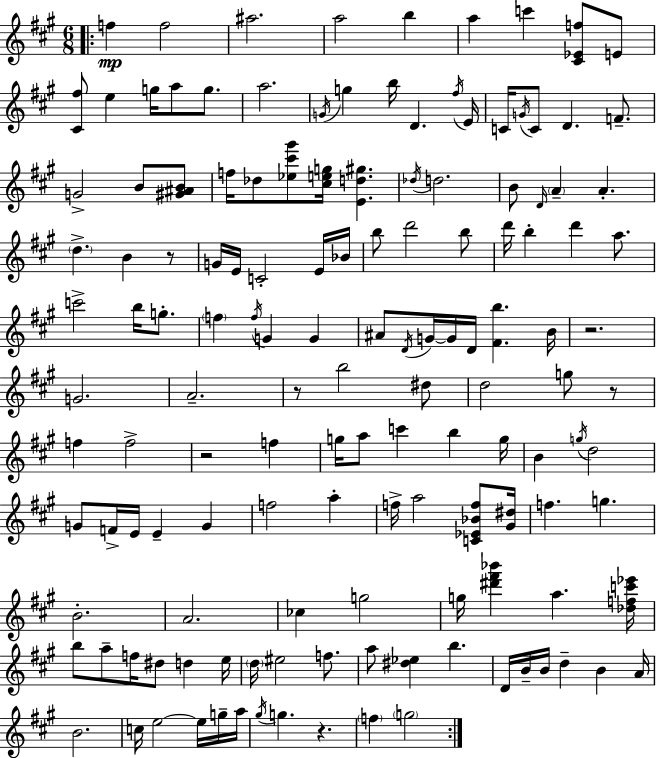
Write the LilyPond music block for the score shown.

{
  \clef treble
  \numericTimeSignature
  \time 6/8
  \key a \major
  \repeat volta 2 { \bar ".|:" f''4\mp f''2 | ais''2. | a''2 b''4 | a''4 c'''4 <cis' ees' f''>8 e'8 | \break <cis' fis''>8 e''4 g''16 a''8 g''8. | a''2. | \acciaccatura { g'16 } g''4 b''16 d'4. \acciaccatura { fis''16 } e'16 | c'16 \acciaccatura { g'16 } c'8 d'4. f'8.-- | \break g'2-> b'8 <gis' ais' b'>8 | f''16 des''8 <ees'' cis''' gis'''>8 <cis'' e'' g''>16 <e' d'' gis''>4. | \acciaccatura { des''16 } d''2. | b'8 \grace { d'16 } \parenthesize a'4-- a'4.-. | \break \parenthesize d''4.-> b'4 r8 | g'16 e'16 c'2-. e'16 bes'16 | b''8 d'''2 b''8 | d'''16 b''4-. d'''4 a''8. | \break c'''2-> b''16 g''8.-. | \parenthesize f''4 \acciaccatura { f''16 } g'4 g'4 | ais'8 \acciaccatura { d'16 } g'16~ g'16 d'16 <fis' b''>4. b'16 | r2. | \break g'2. | a'2.-- | r8 b''2 dis''8 | d''2 g''8 r8 | \break f''4 f''2-> | r2 f''4 | g''16 a''8 c'''4 b''4 g''16 | b'4 \acciaccatura { g''16 } d''2 | \break g'8 f'16-> e'16 e'4-- g'4 | f''2 a''4-. | f''16-> a''2 <c' ees' bes' f''>8 <gis' dis''>16 | f''4. g''4. | \break b'2.-. | a'2. | ces''4 g''2 | g''16 <dis''' fis''' bes'''>4 a''4. <des'' f'' c''' ees'''>16 | \break b''8 a''8-- f''16 dis''8 d''4 e''16 | \parenthesize d''16 eis''2 f''8. | a''8 <dis'' ees''>4 b''4. | d'16 b'16-- b'16 d''4-- b'4 a'16 | \break b'2. | c''16 e''2~ e''16 g''16-- a''16 | \acciaccatura { gis''16 } g''4. r4. | \parenthesize f''4 \parenthesize g''2 | \break }
}